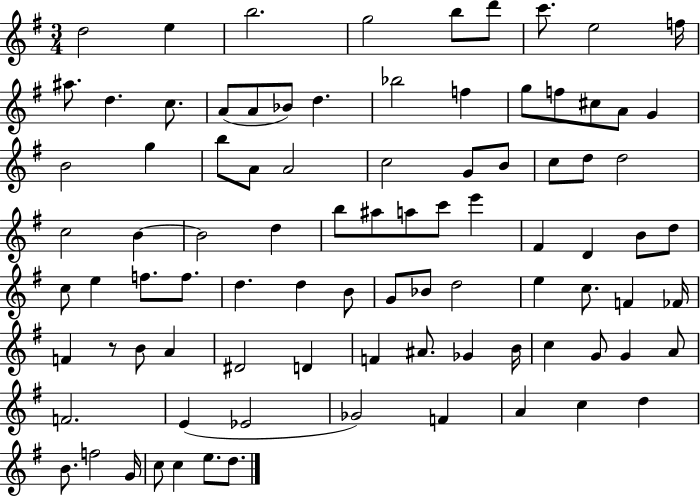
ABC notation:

X:1
T:
M:3/4
L:1/8
K:G
d4 e2 | b6 | g4 b d' | c'3/2 e4 =f/2 |
^a3/2 d3 c3/2 | (A A _B) d3 | _b4 =f2 | g =f ^c A G2 |
B4 g2 | b A A4 | c4 G B | c d d4 |
c4 B2- | B4 d2 | b ^a =a c' e'2 | F2 D2 B d |
c e2 =f3/2 =f3/2 | d3 d2 B | G _B d4 | e2 c3/2 =F2 _F/2 |
=F2 z B A2 | ^D4 =D2 | =F2 ^A3/2 _G2 B/2 | c2 G G2 A |
=F6 | (E2 _E4 | _G4) =F2 | A2 c2 d2 |
B3/2 =f4 G/2 | c c2 e3/2 d3/2 |]